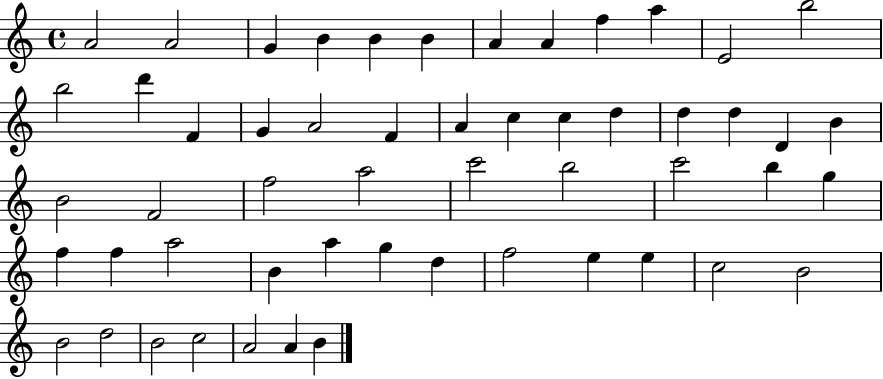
{
  \clef treble
  \time 4/4
  \defaultTimeSignature
  \key c \major
  a'2 a'2 | g'4 b'4 b'4 b'4 | a'4 a'4 f''4 a''4 | e'2 b''2 | \break b''2 d'''4 f'4 | g'4 a'2 f'4 | a'4 c''4 c''4 d''4 | d''4 d''4 d'4 b'4 | \break b'2 f'2 | f''2 a''2 | c'''2 b''2 | c'''2 b''4 g''4 | \break f''4 f''4 a''2 | b'4 a''4 g''4 d''4 | f''2 e''4 e''4 | c''2 b'2 | \break b'2 d''2 | b'2 c''2 | a'2 a'4 b'4 | \bar "|."
}